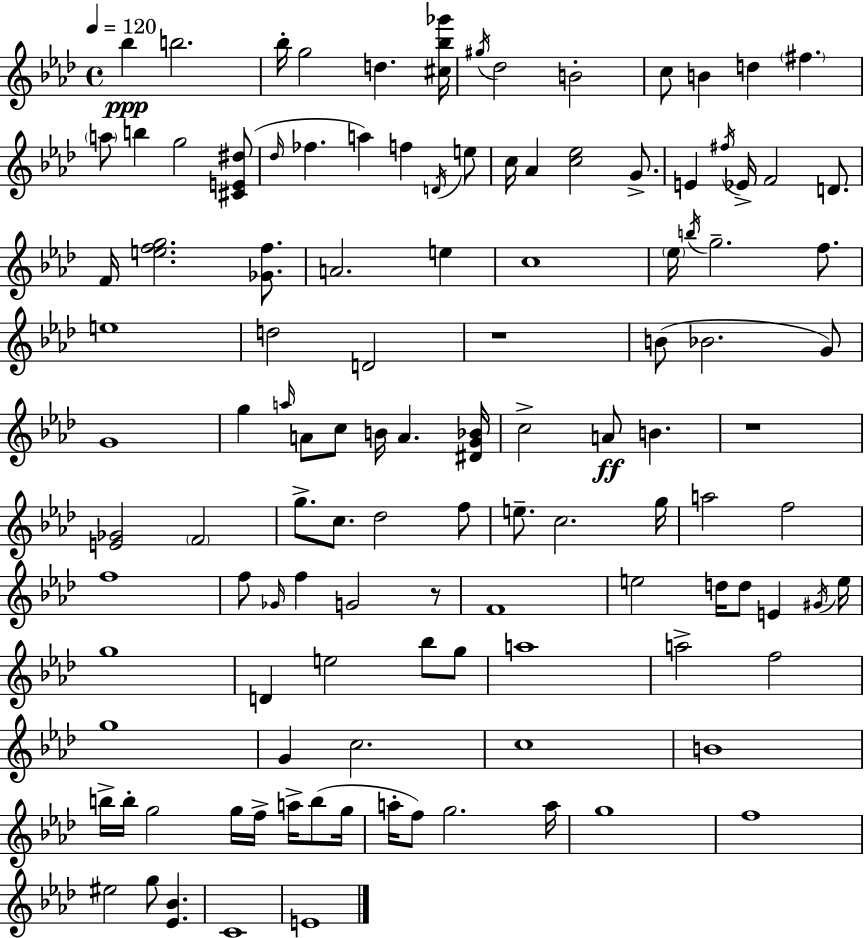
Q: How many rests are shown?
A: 3